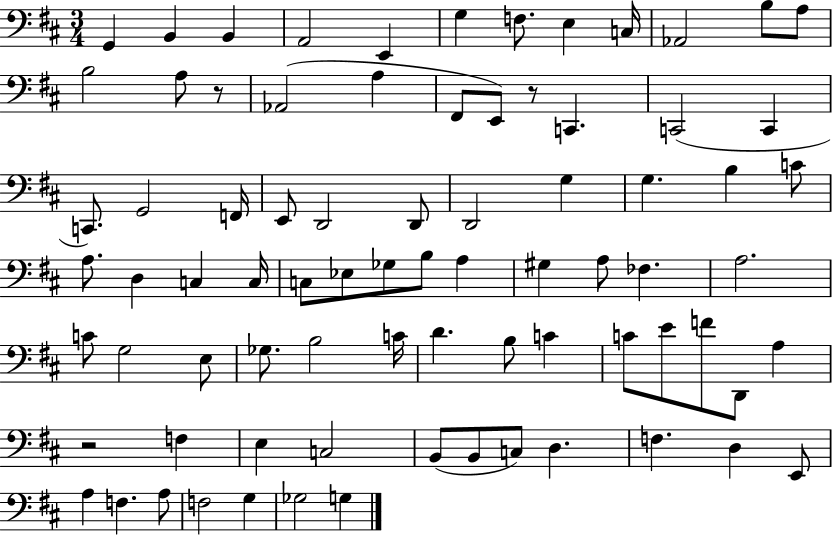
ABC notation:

X:1
T:
M:3/4
L:1/8
K:D clef=bass
G,,2 B,,2 B,,2 | A,,4 E,,2 | G,2 =F,3/2 E,2 =C,/2 | _A,,4 B, =A, |
B,4 A, z | (_A,,4 =A,2 | F,, E,,) z =C,,3 | (=C,,4 =C,,2 |
=C,,3/2) G,,4 =F,,/2 | E,, D,,4 D,, | D,,4 G,2 | G,3 B,2 =C |
A,3/2 D,2 =C,2 =C,/2 | =C, _E, _G, B, A,2 | ^G,2 A, _F,3 | A,6 |
=C G,4 E, | _G,3/2 B,4 =C/2 | D3 B, =C2 | =C E =F D,, A,2 |
z4 =F,2 | E,2 =C,4 | (B,, B,, =C,) D,3 | =F,3 D,2 E,, |
A,2 =F,3 A, | =F,4 G,2 | _G,4 =G,2 |]